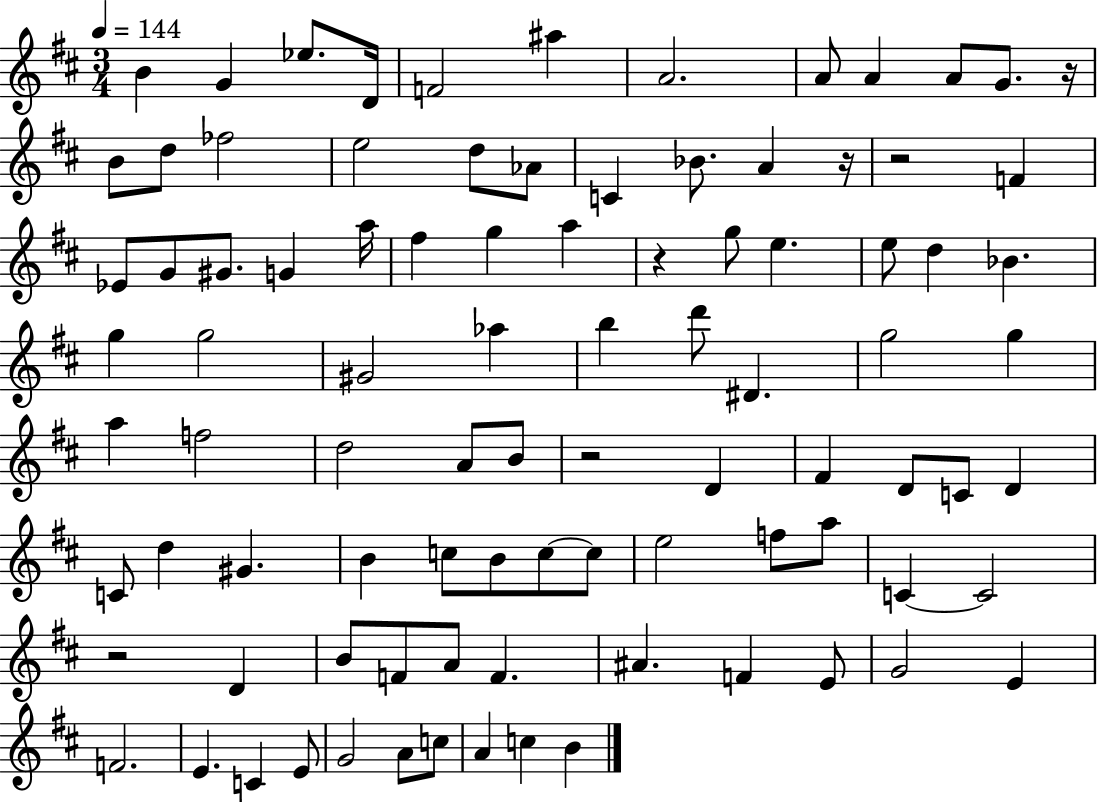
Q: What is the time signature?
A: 3/4